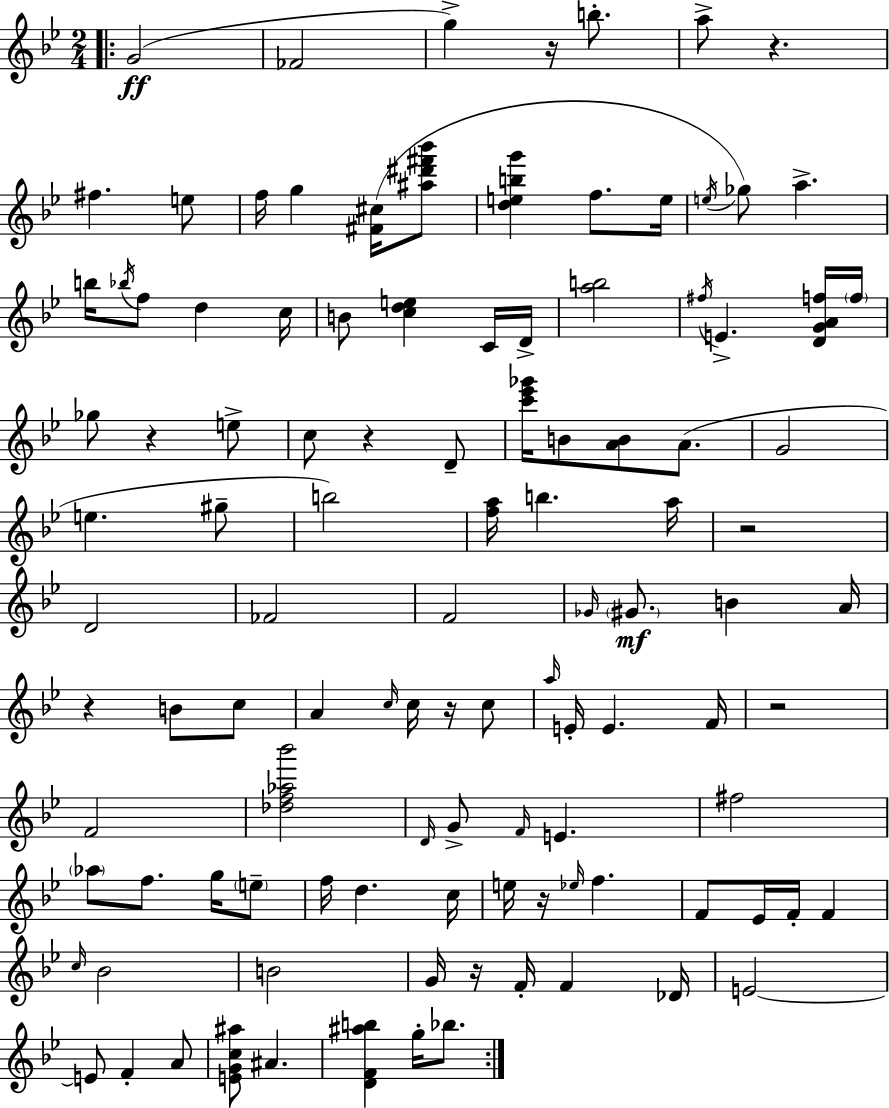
G4/h Fb4/h G5/q R/s B5/e. A5/e R/q. F#5/q. E5/e F5/s G5/q [F#4,C#5]/s [A#5,D#6,F#6,Bb6]/e [D5,E5,B5,G6]/q F5/e. E5/s {E5/s} Gb5/e A5/q. B5/s {Bb5/s} F5/e D5/q C5/s B4/e [C5,D5,E5]/q C4/s D4/s [A5,B5]/h {F#5/s} E4/q. [D4,G4,A4,F5]/s F5/s Gb5/e R/q E5/e C5/e R/q D4/e [C6,Eb6,Gb6]/s B4/e [A4,B4]/e A4/e. G4/h E5/q. G#5/e B5/h [F5,A5]/s B5/q. A5/s R/h D4/h Fb4/h F4/h {Gb4/s} G#4/e. B4/q A4/s R/q B4/e C5/e A4/q {C5/s} C5/s R/s C5/e {A5/s} E4/s E4/q. F4/s R/h F4/h [Db5,F5,Ab5,Bb6]/h {D4/s} G4/e {F4/s} E4/q. F#5/h Ab5/e F5/e. G5/s E5/e F5/s D5/q. C5/s E5/s R/s {Eb5/s} F5/q. F4/e Eb4/s F4/s F4/q {C5/s} Bb4/h B4/h G4/s R/s F4/s F4/q Db4/s E4/h E4/e F4/q A4/e [E4,G4,C5,A#5]/e A#4/q. [D4,F4,A#5,B5]/q G5/s Bb5/e.